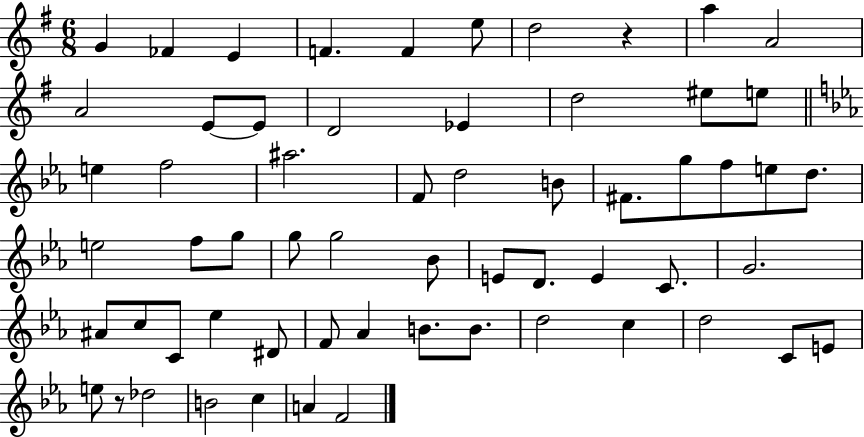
G4/q Fb4/q E4/q F4/q. F4/q E5/e D5/h R/q A5/q A4/h A4/h E4/e E4/e D4/h Eb4/q D5/h E#5/e E5/e E5/q F5/h A#5/h. F4/e D5/h B4/e F#4/e. G5/e F5/e E5/e D5/e. E5/h F5/e G5/e G5/e G5/h Bb4/e E4/e D4/e. E4/q C4/e. G4/h. A#4/e C5/e C4/e Eb5/q D#4/e F4/e Ab4/q B4/e. B4/e. D5/h C5/q D5/h C4/e E4/e E5/e R/e Db5/h B4/h C5/q A4/q F4/h